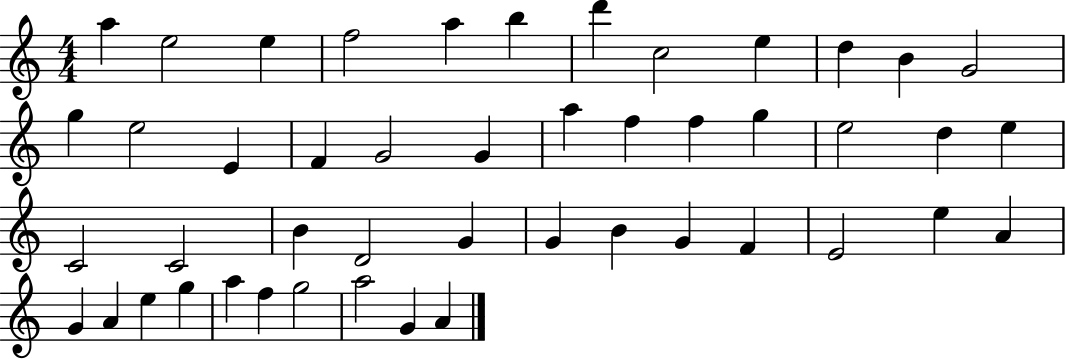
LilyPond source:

{
  \clef treble
  \numericTimeSignature
  \time 4/4
  \key c \major
  a''4 e''2 e''4 | f''2 a''4 b''4 | d'''4 c''2 e''4 | d''4 b'4 g'2 | \break g''4 e''2 e'4 | f'4 g'2 g'4 | a''4 f''4 f''4 g''4 | e''2 d''4 e''4 | \break c'2 c'2 | b'4 d'2 g'4 | g'4 b'4 g'4 f'4 | e'2 e''4 a'4 | \break g'4 a'4 e''4 g''4 | a''4 f''4 g''2 | a''2 g'4 a'4 | \bar "|."
}